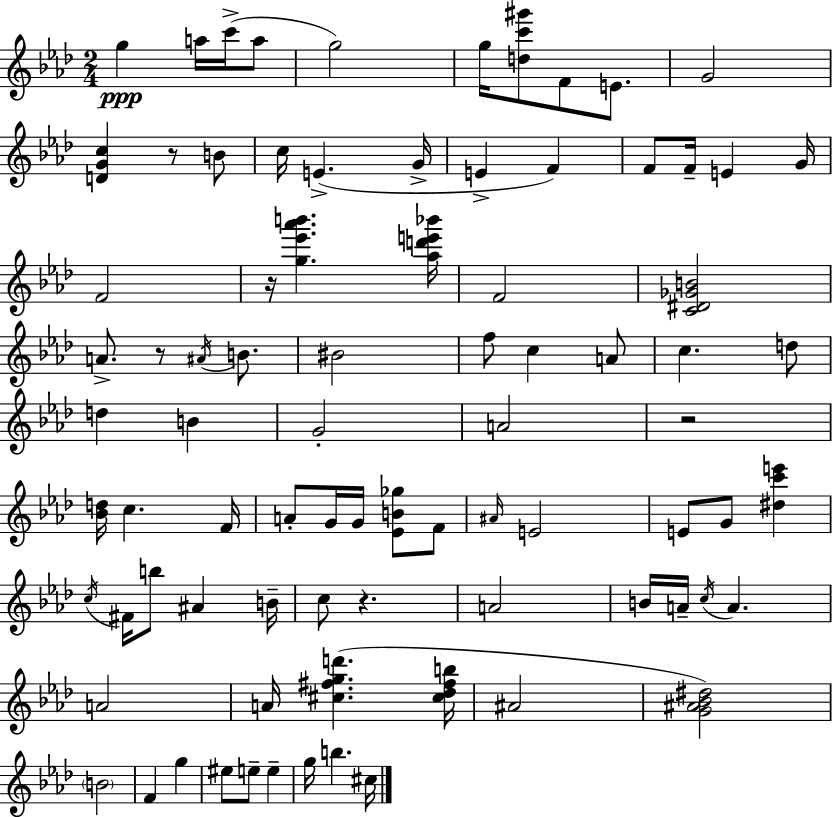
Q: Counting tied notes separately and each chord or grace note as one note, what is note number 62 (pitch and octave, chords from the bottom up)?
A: C5